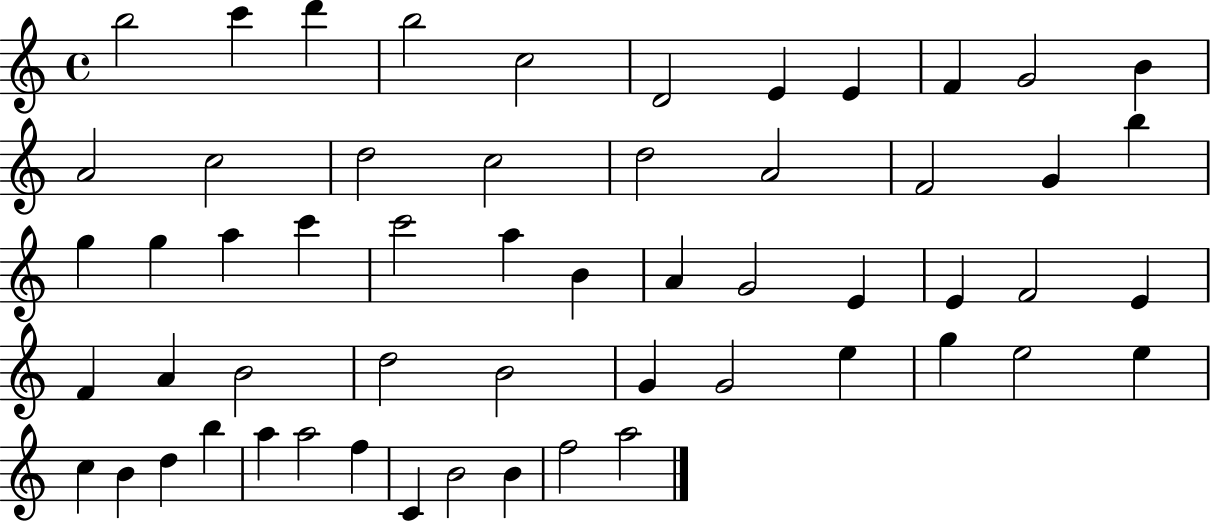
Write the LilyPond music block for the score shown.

{
  \clef treble
  \time 4/4
  \defaultTimeSignature
  \key c \major
  b''2 c'''4 d'''4 | b''2 c''2 | d'2 e'4 e'4 | f'4 g'2 b'4 | \break a'2 c''2 | d''2 c''2 | d''2 a'2 | f'2 g'4 b''4 | \break g''4 g''4 a''4 c'''4 | c'''2 a''4 b'4 | a'4 g'2 e'4 | e'4 f'2 e'4 | \break f'4 a'4 b'2 | d''2 b'2 | g'4 g'2 e''4 | g''4 e''2 e''4 | \break c''4 b'4 d''4 b''4 | a''4 a''2 f''4 | c'4 b'2 b'4 | f''2 a''2 | \break \bar "|."
}